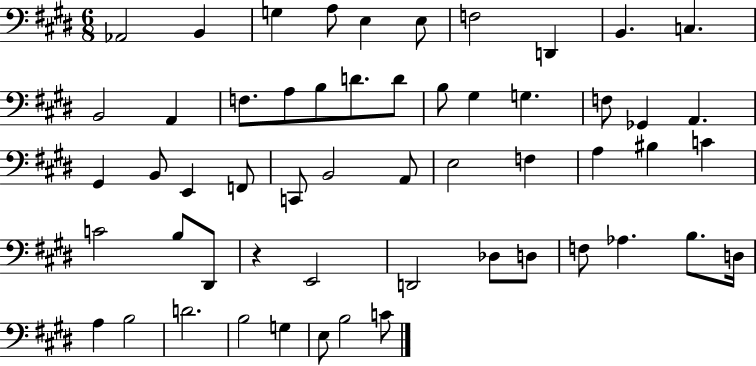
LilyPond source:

{
  \clef bass
  \numericTimeSignature
  \time 6/8
  \key e \major
  aes,2 b,4 | g4 a8 e4 e8 | f2 d,4 | b,4. c4. | \break b,2 a,4 | f8. a8 b8 d'8. d'8 | b8 gis4 g4. | f8 ges,4 a,4. | \break gis,4 b,8 e,4 f,8 | c,8 b,2 a,8 | e2 f4 | a4 bis4 c'4 | \break c'2 b8 dis,8 | r4 e,2 | d,2 des8 d8 | f8 aes4. b8. d16 | \break a4 b2 | d'2. | b2 g4 | e8 b2 c'8 | \break \bar "|."
}